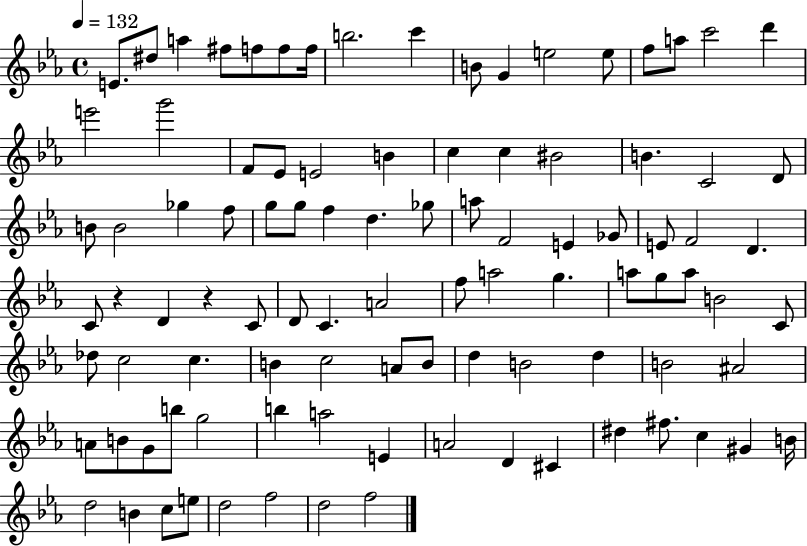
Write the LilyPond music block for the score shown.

{
  \clef treble
  \time 4/4
  \defaultTimeSignature
  \key ees \major
  \tempo 4 = 132
  e'8. dis''8 a''4 fis''8 f''8 f''8 f''16 | b''2. c'''4 | b'8 g'4 e''2 e''8 | f''8 a''8 c'''2 d'''4 | \break e'''2 g'''2 | f'8 ees'8 e'2 b'4 | c''4 c''4 bis'2 | b'4. c'2 d'8 | \break b'8 b'2 ges''4 f''8 | g''8 g''8 f''4 d''4. ges''8 | a''8 f'2 e'4 ges'8 | e'8 f'2 d'4. | \break c'8 r4 d'4 r4 c'8 | d'8 c'4. a'2 | f''8 a''2 g''4. | a''8 g''8 a''8 b'2 c'8 | \break des''8 c''2 c''4. | b'4 c''2 a'8 b'8 | d''4 b'2 d''4 | b'2 ais'2 | \break a'8 b'8 g'8 b''8 g''2 | b''4 a''2 e'4 | a'2 d'4 cis'4 | dis''4 fis''8. c''4 gis'4 b'16 | \break d''2 b'4 c''8 e''8 | d''2 f''2 | d''2 f''2 | \bar "|."
}